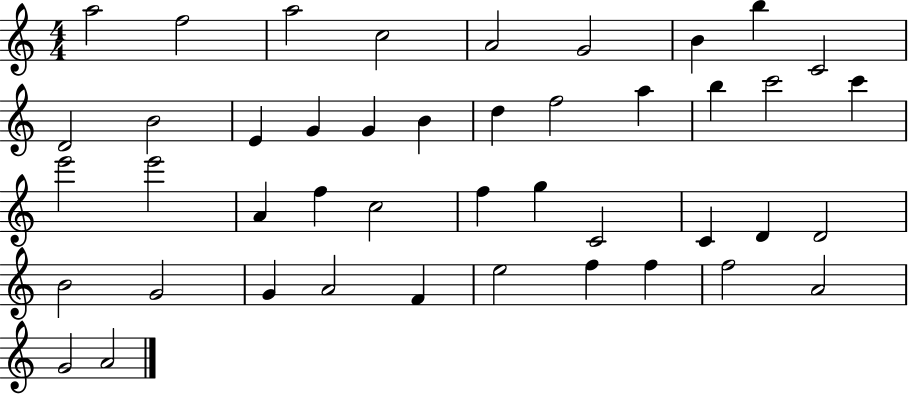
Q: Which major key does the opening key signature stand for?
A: C major